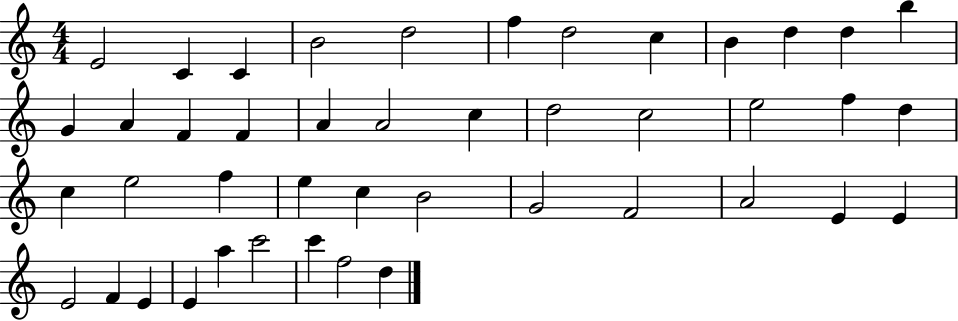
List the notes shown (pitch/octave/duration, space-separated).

E4/h C4/q C4/q B4/h D5/h F5/q D5/h C5/q B4/q D5/q D5/q B5/q G4/q A4/q F4/q F4/q A4/q A4/h C5/q D5/h C5/h E5/h F5/q D5/q C5/q E5/h F5/q E5/q C5/q B4/h G4/h F4/h A4/h E4/q E4/q E4/h F4/q E4/q E4/q A5/q C6/h C6/q F5/h D5/q